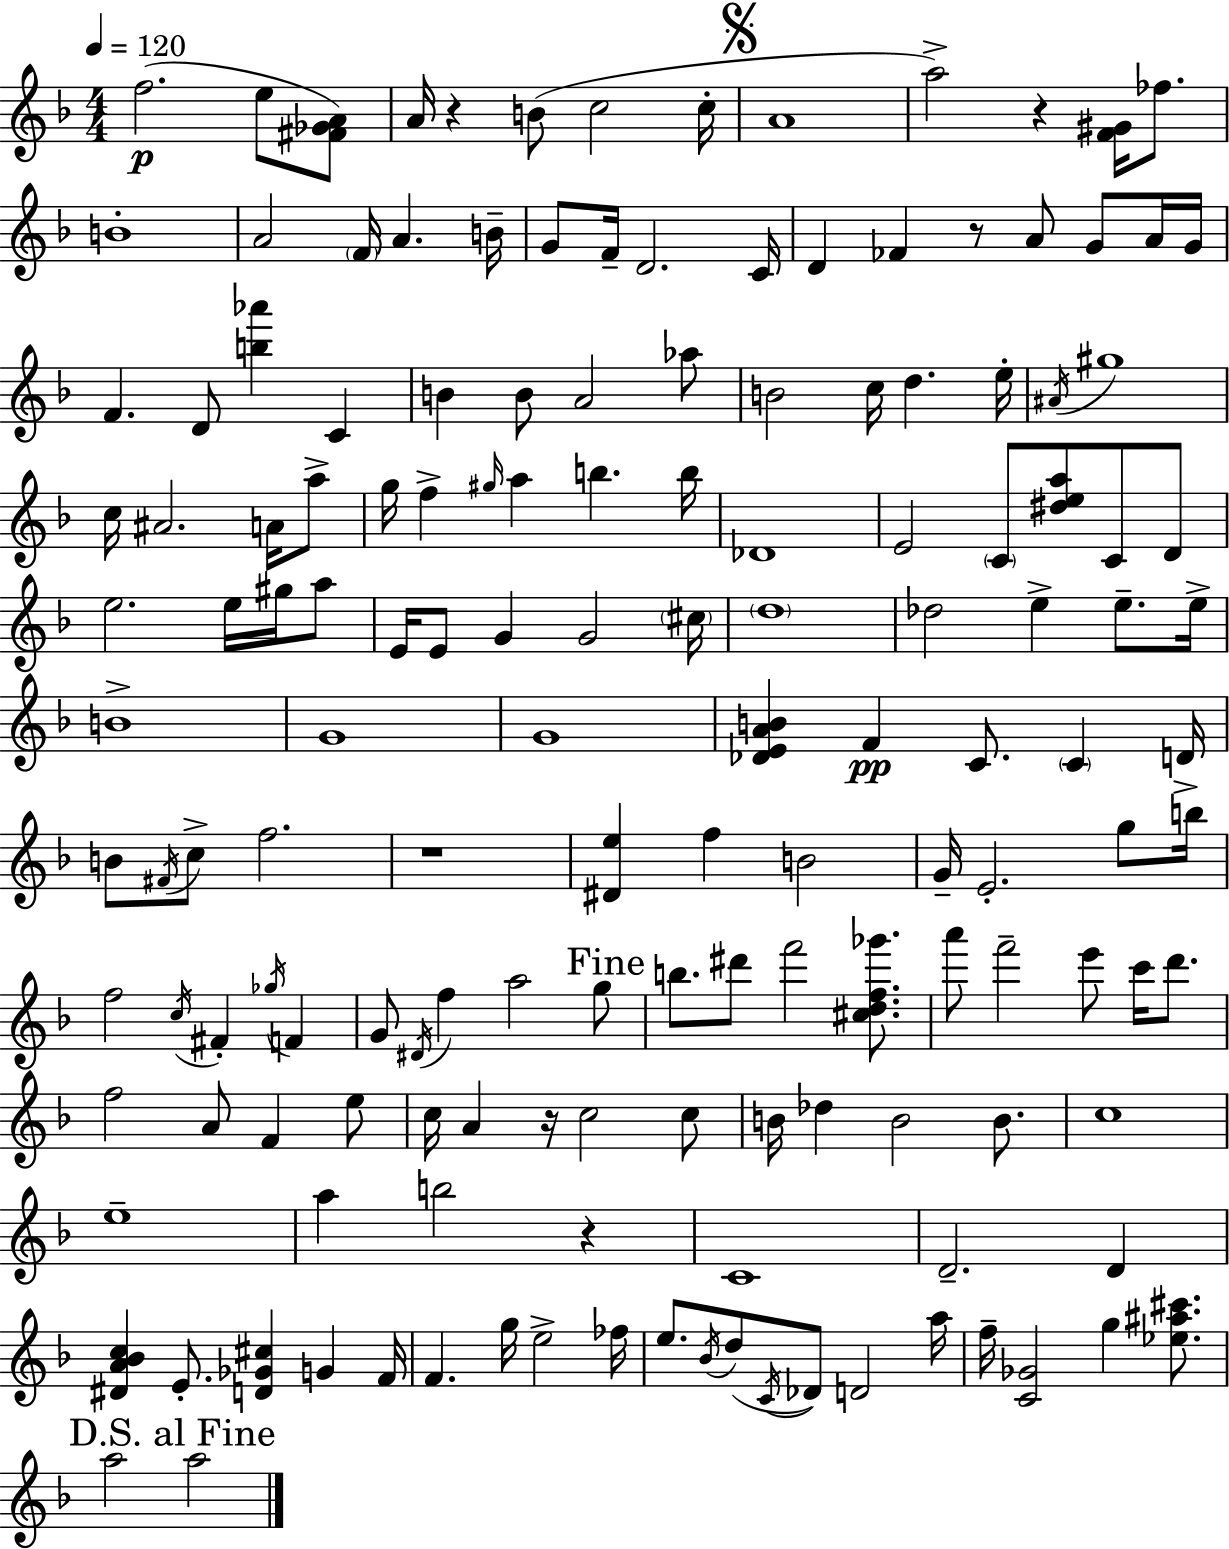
X:1
T:
M:4/4
L:1/8
Q:1/4=120
K:F
(!p!f6 e [^F_GA]) | A/2 z2 (=B c4 .c/2 !segno!| A8 | !accent!a4) z2 [F^G]/2 _f3/2 |
.=B8 | A4 F/2 A3 !tenuto!=B/2 | G !tenuto!F/2 D6 C/2 | D2 _F2 z A G A/2 G/2 |
F3 D [=b_a']2 C2 | =B2 =B A4 _a | =B4 c/2 d3 .e/2 | {/^A/2} ^g8 |
c/2 ^A6 =A/2 !accent!=a | g/2 !accent!f2 {^g/2} a2 =b3 =b/2 | _D8 | E4 C [^dea] C =D |
e6 e/2 ^g/2 a | E/2 E G2 G4 ^c/2 | d8 | _d4 !accent!e2 !tenuto!e3/2 !accent!e/2 |
!accent!=B8 | G8 | G8 | [_DEA=B]2 !pp!F2 C3/2 C2 !accent!=D/2 |
=B {/^F/2} !accent!c =f6 | z8 | [^De]2 f2 =B4 | !tenuto!G/2 .E6 g =b/2 |
f4 {/c/2} .^F2 {/_g/2} =F2 | G {/^D/2} f2 a4 g "^Fine"| =b3/2 ^d' f'4 [^c=df_g']3/2 | a' !tenuto!f'4 e' c'/2 d'3/2 |
f4 A F2 e | c/2 A2 z/2 c4 c | =B/2 _d2 =B4 =B3/2 | c8 |
!tenuto!e8 | a2 =b4 z2 | C8 | !tenuto!D6 D2 |
[^DABc]2 .E3/2 [=D_G^c]2 =G2 F/2 | F3 g/2 !accent!e4 _f/2 | e3/2 {/B/2} (d {/C/2} _D) =D4 a/2 | !tenuto!f/2 [C_G]4 =g2 [_e^a^c']3/2 |
a4 a4 "^D.S. al Fine"|]